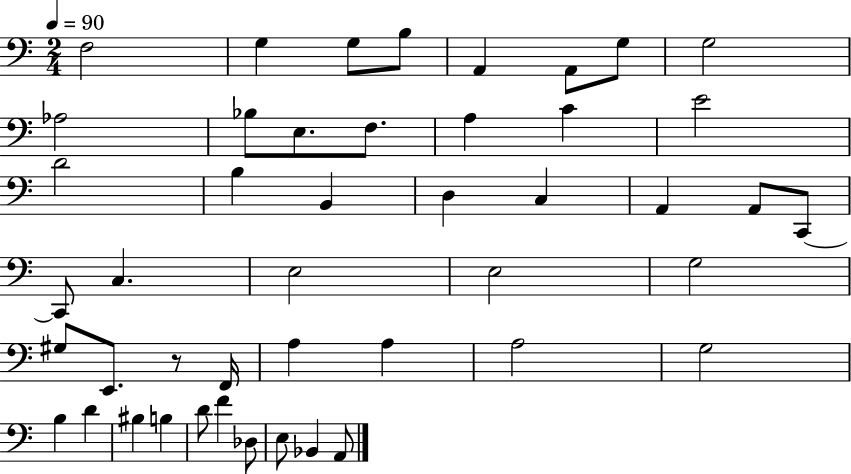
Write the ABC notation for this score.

X:1
T:
M:2/4
L:1/8
Q:1/4=90
K:C clef=bass
F,4 | G,2 G, B, | A,,2 A,, G, | G,4 |
_A,4 | _B, E,3/2 F,3/2 | A,2 C2 | E4 |
D4 | B,2 B,,2 | D,2 C,2 | A,,2 A,, C,,- |
C,, C,3 | E,4 | E,4 | G,4 |
^G, E,,3/2 z F,,/2 | A,2 A,2 | A,4 | G,4 |
B,2 D2 | ^B,2 =B,2 | D F2 _D, | E, _B,,2 A,, |]